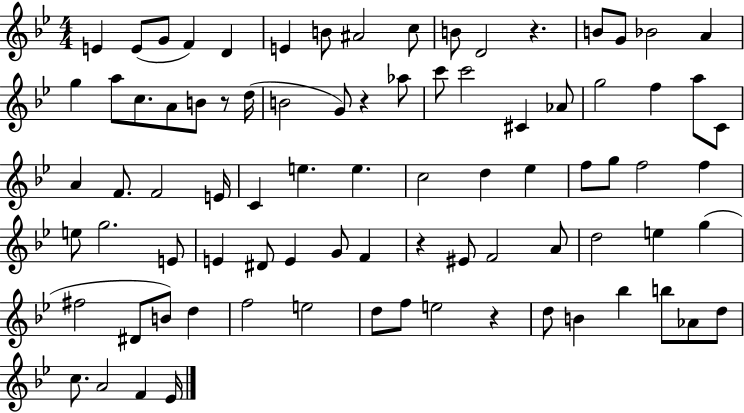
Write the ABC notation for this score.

X:1
T:
M:4/4
L:1/8
K:Bb
=E2 (=E G F2) D2 | =E2 =B ^A4 c | =B D4 z3 | =B G _B4 A2 |
g2 a c3/2 A =B z (d/2 | =B4 G) z2 _a | c' c'4 ^C2 _A | g4 f2 a C |
A2 F3/2 F4 =E/2 | C2 =e3 =e3 | c4 d2 e2 | f g f4 f2 |
=e g6 =E | =E2 ^D =E2 G F2 | z2 ^E F4 A | d4 =e2 (g2 |
^f4 ^D =B) =d2 | f4 =e4 | d f =e4 z2 | d =B2 _b2 =b _A d |
c3/2 A4 F2 E/2 |]